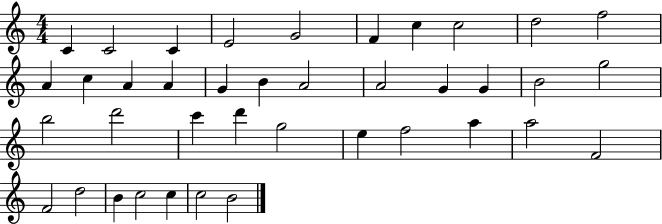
X:1
T:
M:4/4
L:1/8
K:C
C2 C4 C2 | E4 G4 | F2 c2 c4 | d4 f4 |
A2 c2 A2 A2 | G2 B2 A4 | A4 G2 G2 | B4 g4 |
b4 d'4 | c'2 d'2 g4 | e2 f4 a2 | a4 F4 |
F4 d4 | B2 c4 c2 | c4 B4 |]